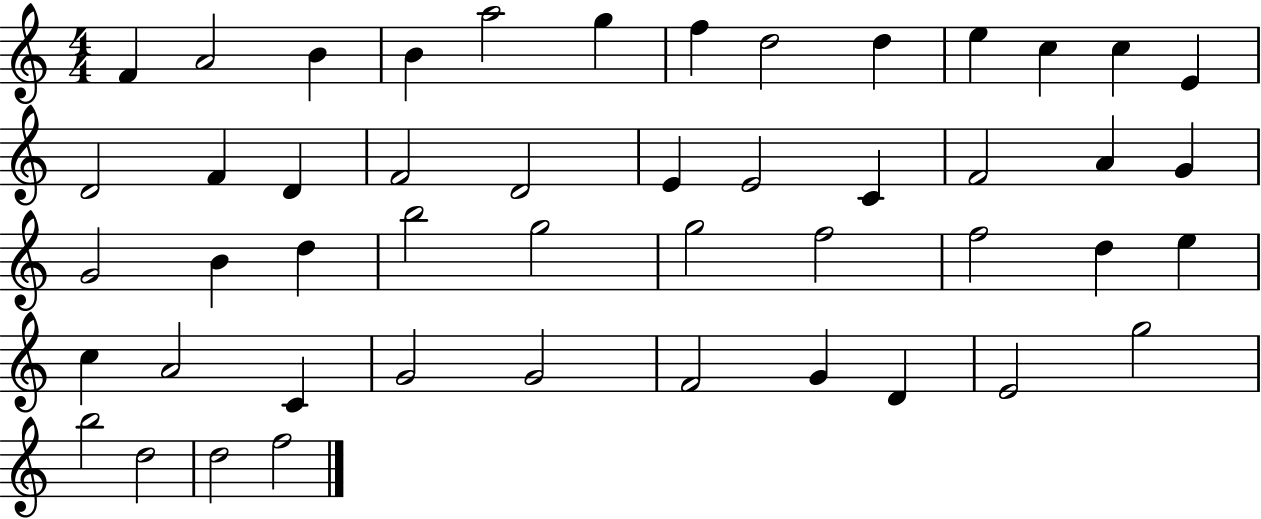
X:1
T:
M:4/4
L:1/8
K:C
F2 A4 B2 | B2 a4 g2 | f2 d4 d2 | e2 c2 c2 E2 |
D4 F2 D2 | F4 D4 | E2 E4 C2 | F4 A2 G2 |
G4 B2 d2 | b4 g4 | g4 f4 | f4 d2 e2 |
c2 A4 C2 | G4 G4 | F4 G2 D2 | E4 g4 |
b4 d4 | d4 f4 |]